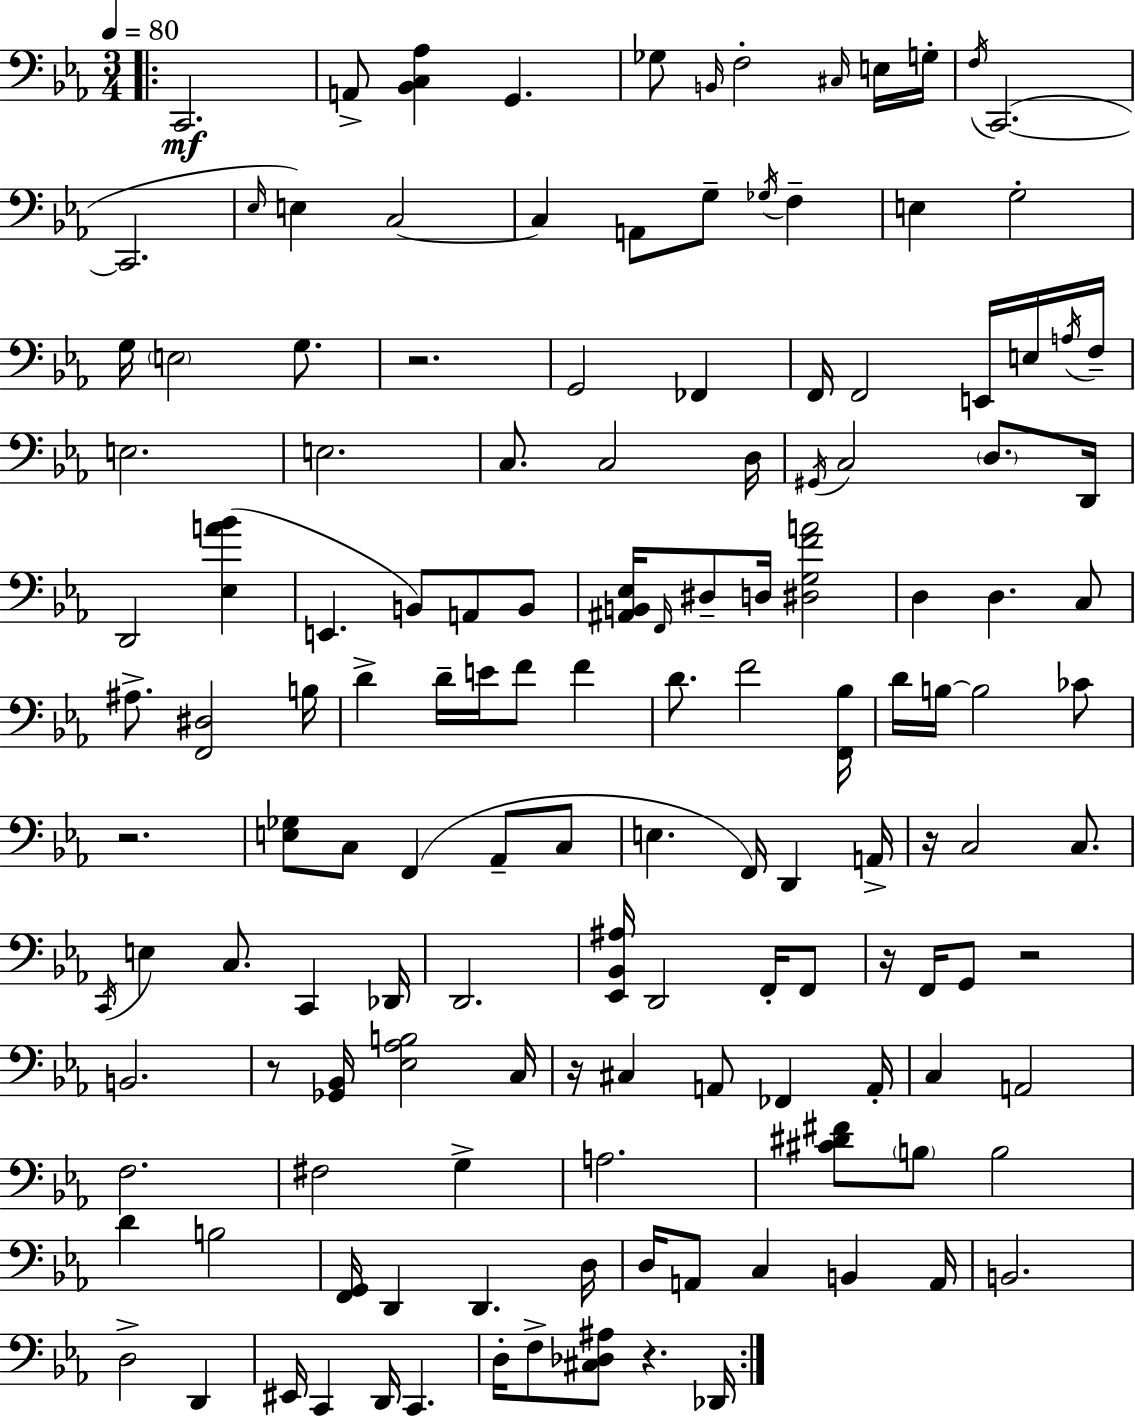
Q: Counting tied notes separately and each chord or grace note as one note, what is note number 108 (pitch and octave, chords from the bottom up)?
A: G3